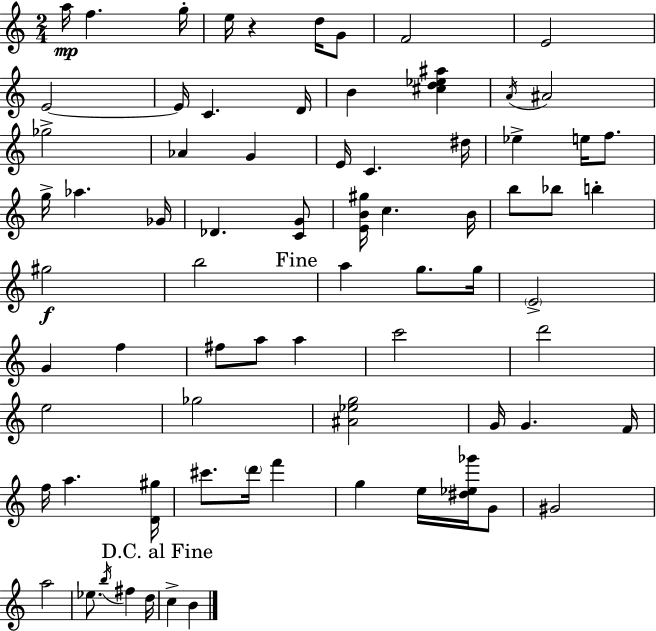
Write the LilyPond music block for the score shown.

{
  \clef treble
  \numericTimeSignature
  \time 2/4
  \key a \minor
  a''16\mp f''4. g''16-. | e''16 r4 d''16 g'8 | f'2 | e'2 | \break e'2~ | e'16 c'4. d'16 | b'4 <cis'' d'' ees'' ais''>4 | \acciaccatura { a'16 } ais'2 | \break ges''2-> | aes'4 g'4 | e'16 c'4. dis''16 | ees''4-> e''16 f''8. | \break g''16-> aes''4. ges'16 | des'4. <c' g'>8 | <e' b' gis''>16 c''4. b'16 | b''8 bes''8 b''4-. | \break gis''2\f | b''2 | \once \override Score.RehearsalMark.break-visibility = #begin-of-line-invisible \once \override Score.RehearsalMark.self-alignment-X = #RIGHT \mark "Fine" a''4 g''8. g''16 | \parenthesize e'2-> | \break g'4 f''4 | fis''8 a''8 a''4 | c'''2 | d'''2 | \break e''2 | ges''2 | <ais' ees'' g''>2 | g'16 g'4. f'16 | \break f''16 a''4. <d' gis''>16 | cis'''8. \parenthesize d'''16 f'''4 | g''4 e''16 <dis'' ees'' ges'''>16 g'8 | gis'2 | \break a''2 | ees''8. \acciaccatura { b''16 } fis''4 d''16 | c''4-> b'4 | \once \override Score.RehearsalMark.break-visibility = #begin-of-line-invisible \once \override Score.RehearsalMark.self-alignment-X = #RIGHT \mark "D.C. al Fine" \bar "|."
}